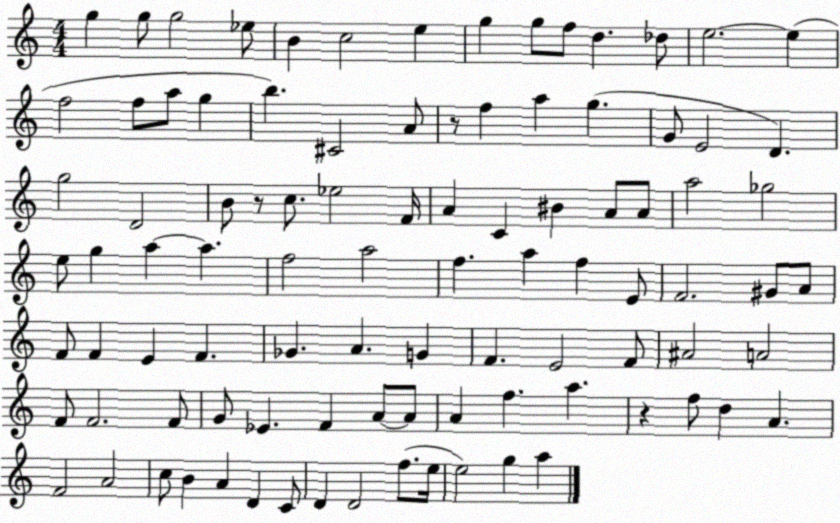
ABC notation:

X:1
T:
M:4/4
L:1/8
K:C
g2 g g4 _e | B2 c4 e2 | g2 g f d3 _d | e6- (e2 |
f4 f a g2 | b3) ^C4 A | z f2 a2 (g3 | G E4 D3) |
g4 D4 | B z c3/2 _e4 F/2 | A2 C2 ^B2 A A | a4 _g4 |
e g2 a2- a3 | f4 a4 | f3 a2 f2 E | F6 ^G A |
F F2 E2 F3 | _G3 A3 =G2 | F3 E4 F | ^A4 =A4 |
F F6 F | G _E3 F2 A- A | A2 f3 a3 | z2 f d2 A3 |
F4 A4 | c B2 A2 D2 C | D2 D4 (f3/2 e/2 | e4) g2 a2 |]